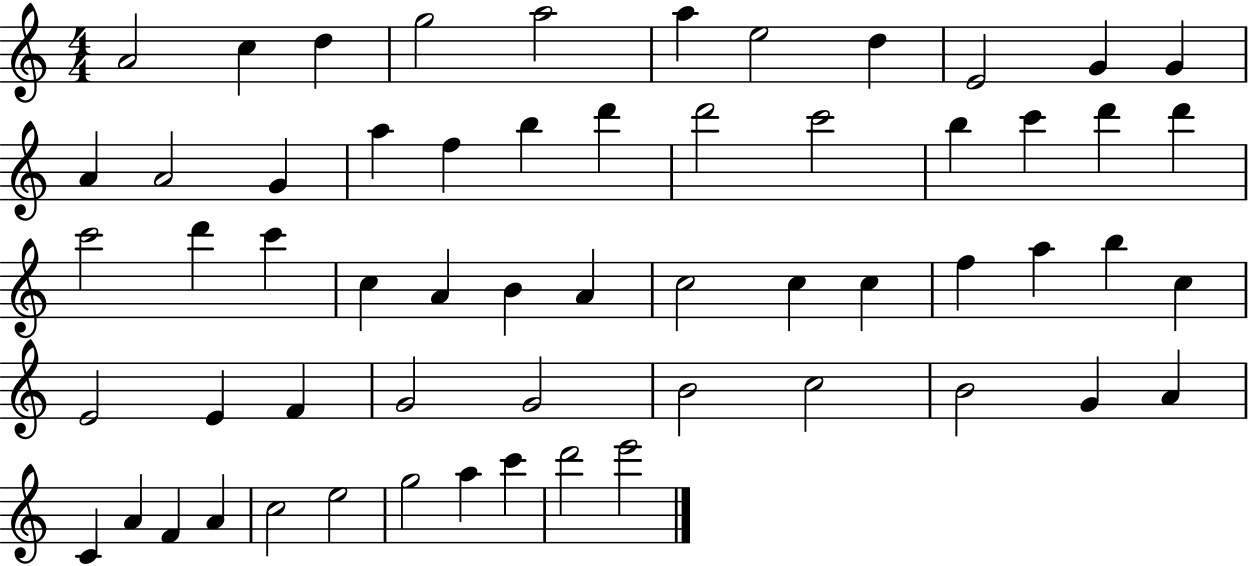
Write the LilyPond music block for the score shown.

{
  \clef treble
  \numericTimeSignature
  \time 4/4
  \key c \major
  a'2 c''4 d''4 | g''2 a''2 | a''4 e''2 d''4 | e'2 g'4 g'4 | \break a'4 a'2 g'4 | a''4 f''4 b''4 d'''4 | d'''2 c'''2 | b''4 c'''4 d'''4 d'''4 | \break c'''2 d'''4 c'''4 | c''4 a'4 b'4 a'4 | c''2 c''4 c''4 | f''4 a''4 b''4 c''4 | \break e'2 e'4 f'4 | g'2 g'2 | b'2 c''2 | b'2 g'4 a'4 | \break c'4 a'4 f'4 a'4 | c''2 e''2 | g''2 a''4 c'''4 | d'''2 e'''2 | \break \bar "|."
}